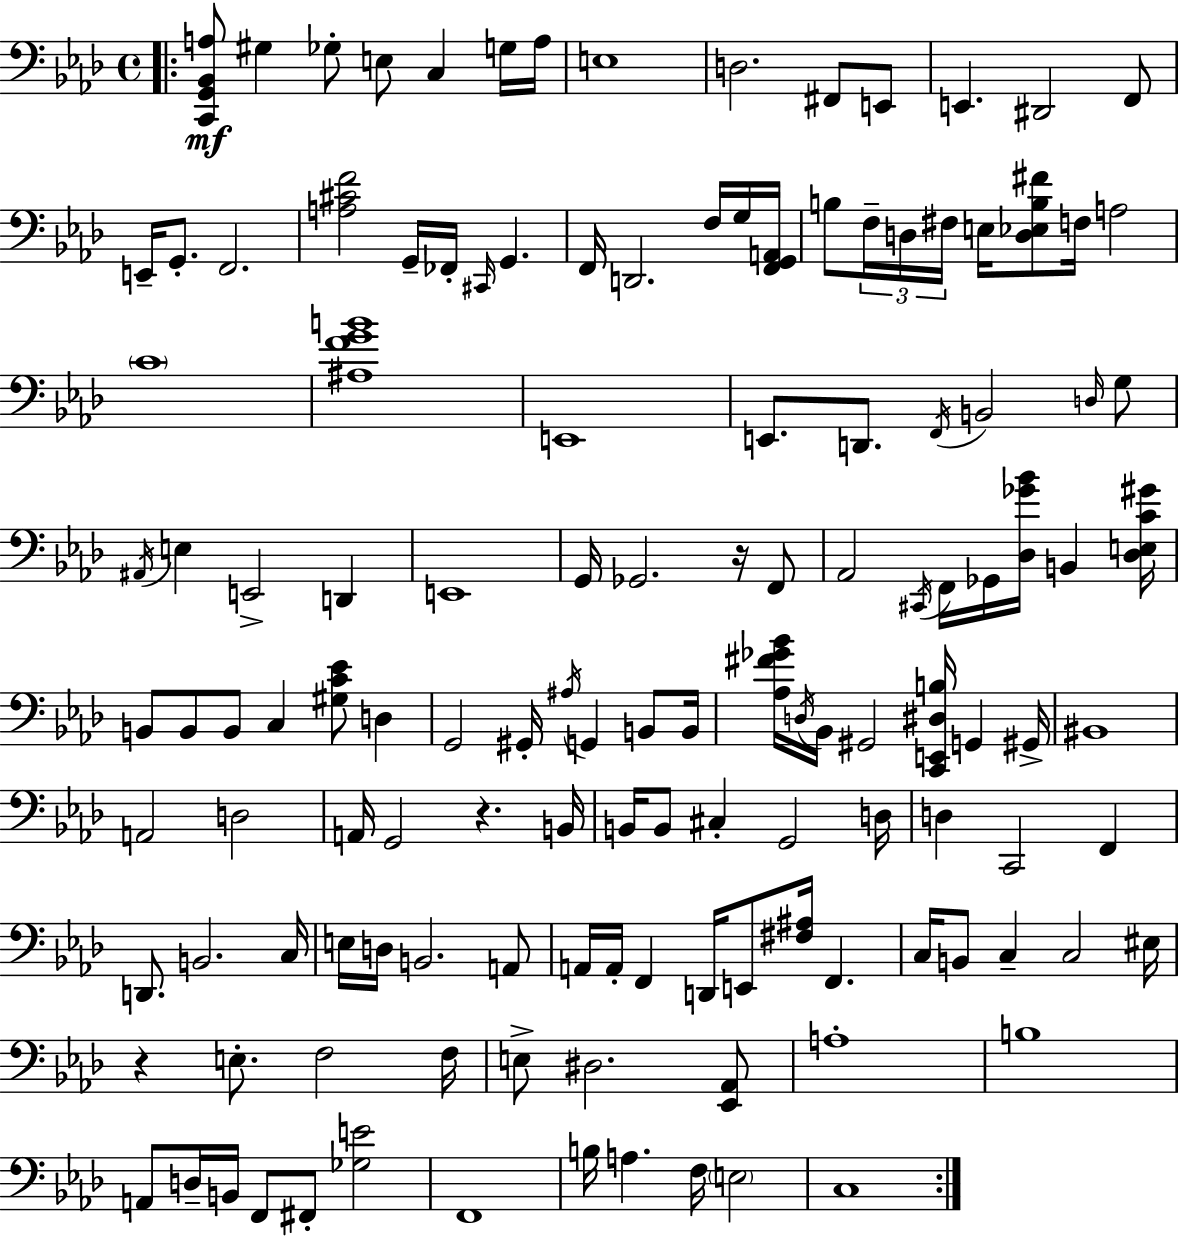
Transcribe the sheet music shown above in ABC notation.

X:1
T:
M:C
L:1/8
K:Fm clef=bass
|: !mf![C,,G,,B,,=A,] ^G,2 ._G, =E, C,2 =G,/2 =A,/2 | =E,8 | =D,6 ^F,, =E,, | =E,,3 ^D,,4 F,, |
!tenuto!=E,,/2 .G,,3/2 F,,6 | [=A,^CF]4 !tenuto!G,,/2 ._F,,/2 {^C,,/2} G,,3 | F,,/2 =D,,6 F,/2 G,/2 [F,,G,,=A,,]/2 | =B, (3!tenuto!F,/2 =D,/2 ^F,/2 =E,/2 [=D,_E,=B,^F] =F,/2 =A,4 |
C8 | [^A,FG=B]8 | =E,,8 | =E,,3/2 =D,,3/2 {/F,,/2} =B,,4 {=D,/2} G, |
{/^A,,/2} =E,2 !accent!=E,,4 =D,,2 | =E,,8 | G,,/2 _G,,6 z/2 F,, | A,,4 {/^C,,/2} F,,/2 _G,,/2 [D,_GB]/2 =B,,2 [D,=E,=C^G]/2 |
=B,, =B,, =B,, C,2 [^G,CE] =D,2 | G,,4 .^G,,/2 {/^A,/2} =G,,2 =B,, =B,,/2 | [A,^F_GB]/2 {/=D,/2} B,,/2 ^G,,4 [C,,=E,,^D,=B,]/2 =G,,2 !accent!^G,,/2 | ^B,,8 |
=A,,4 =D,4 | =A,,/2 G,,4 z3 =B,,/2 | =B,,/2 =B,, .^C,2 G,,4 =D,/2 | =D,2 C,,4 F,,2 |
=D,,3/2 =B,,6 C,/2 | =E,/2 =D,/2 =B,,6 =A,, | =A,,/2 .=A,,/2 F,,2 =D,,/2 =E,, [^F,^A,]/2 =F,,3 | C,/2 =B,, !tenuto!C,2 C,4 ^E,/2 |
z2 .=E,3/2 F,4 F,/2 | !accent!=E, ^D,6 [_E,,A,,] | .=A,8 | =B,8 |
=A,, !tenuto!=D,/2 =B,,/2 F,, .^F,, [_G,=E]4 | F,,8 | =B,/2 =A,3 F,/2 =E,4 | C,8 :|